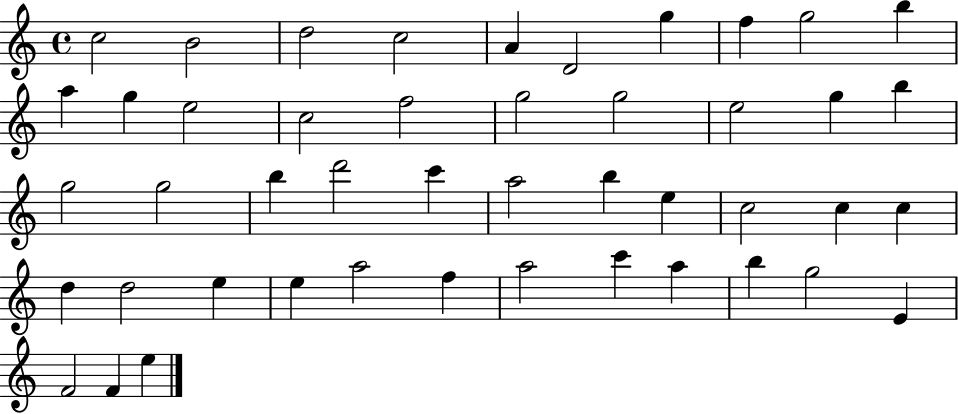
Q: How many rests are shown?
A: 0